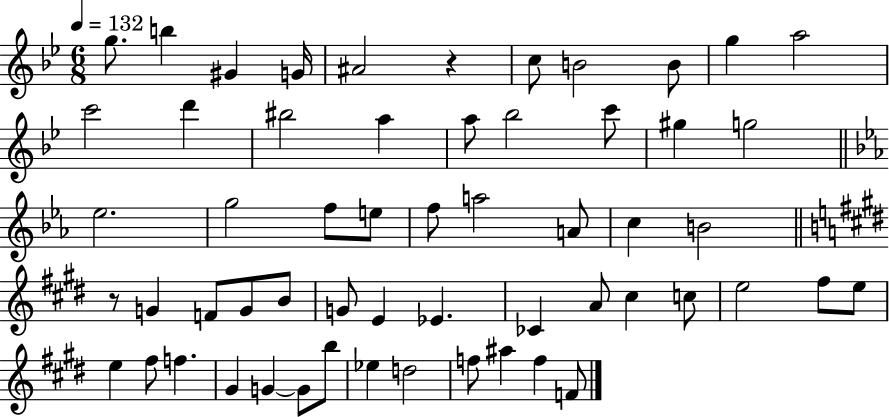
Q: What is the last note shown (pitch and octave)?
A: F4